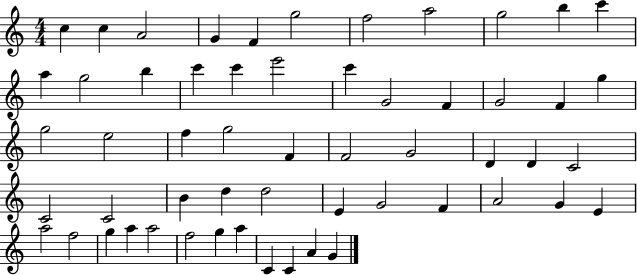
C5/q C5/q A4/h G4/q F4/q G5/h F5/h A5/h G5/h B5/q C6/q A5/q G5/h B5/q C6/q C6/q E6/h C6/q G4/h F4/q G4/h F4/q G5/q G5/h E5/h F5/q G5/h F4/q F4/h G4/h D4/q D4/q C4/h C4/h C4/h B4/q D5/q D5/h E4/q G4/h F4/q A4/h G4/q E4/q A5/h F5/h G5/q A5/q A5/h F5/h G5/q A5/q C4/q C4/q A4/q G4/q